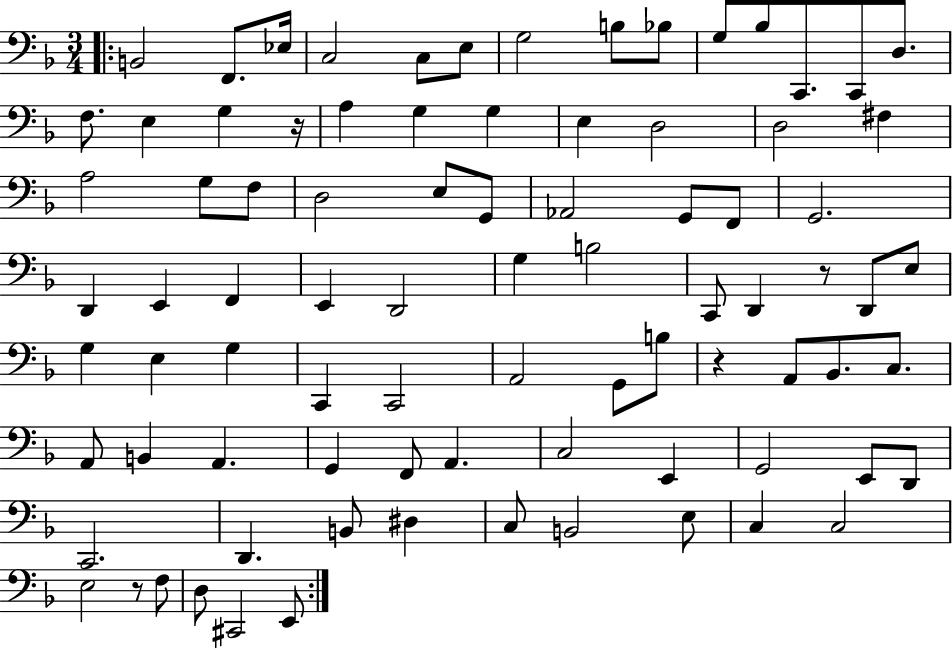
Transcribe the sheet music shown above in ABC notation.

X:1
T:
M:3/4
L:1/8
K:F clef=bass
|: =B,,4 F,,3/2 _E,/2 | C,4 C, E, | G,4 =B, _B, | G, B, C,,3/2 C,, D,3/2 |
F,3/2 E,2 G,2 z/2 | A,2 G,2 G,2 | E,2 D,4 | D,4 ^F,2 |
A,4 G, F, | D,4 E, G,, | _A,,4 G,, F,, | G,,6 |
D,,2 E,,2 F,,2 | E,,2 D,,4 | G,2 =B,4 | C,, D,,2 z D,, E, |
G,2 E,2 G,2 | C,,2 C,,4 | A,,4 G,, =B, | z2 A,, B,,3/2 C,3/2 |
A,, =B,,2 A,,3 | G,,2 F,, A,,3 | C,4 E,,2 | G,,4 E,, D,, |
C,,6 | D,,3 =B,, ^D,2 | C, =B,,4 E, | C,2 C,4 |
E,4 z F, | D, ^C,,4 E,, :|